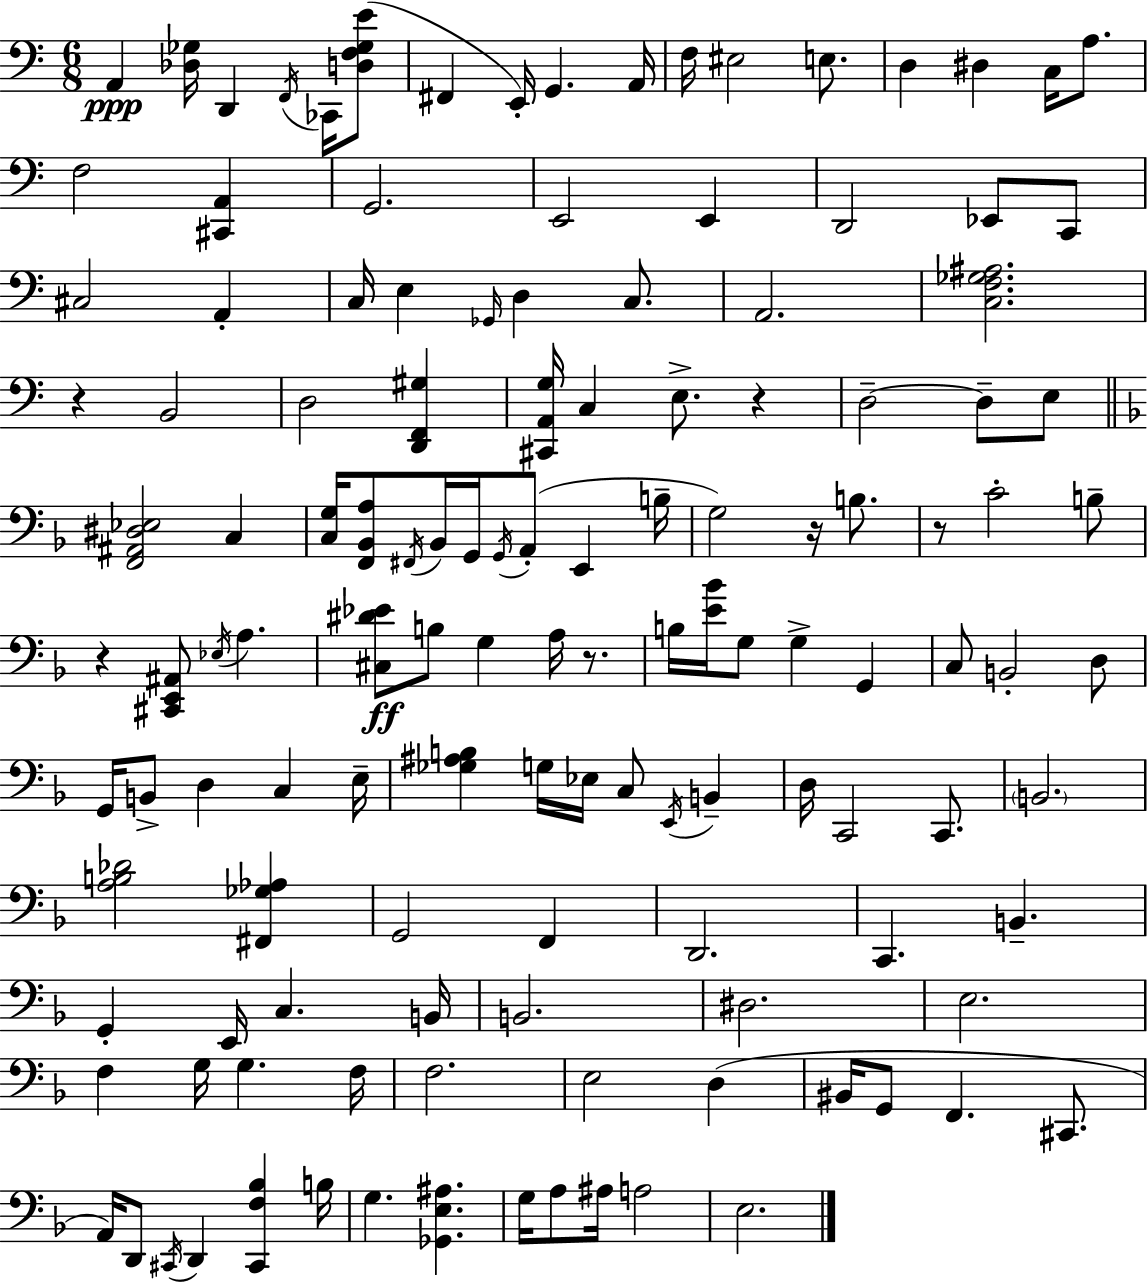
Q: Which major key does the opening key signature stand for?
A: C major